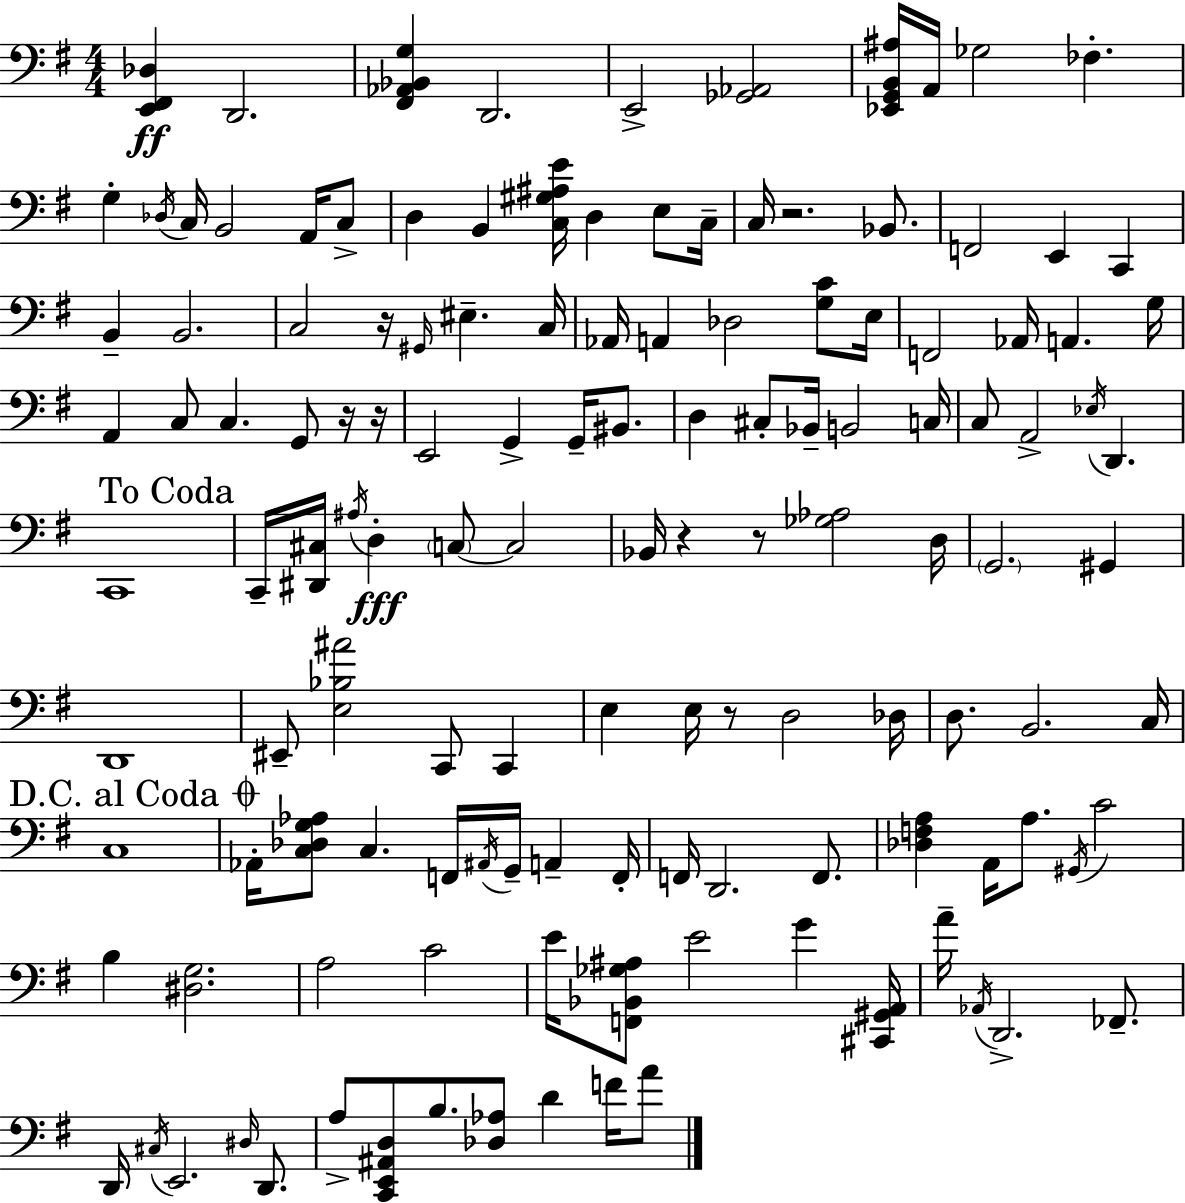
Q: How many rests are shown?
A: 7